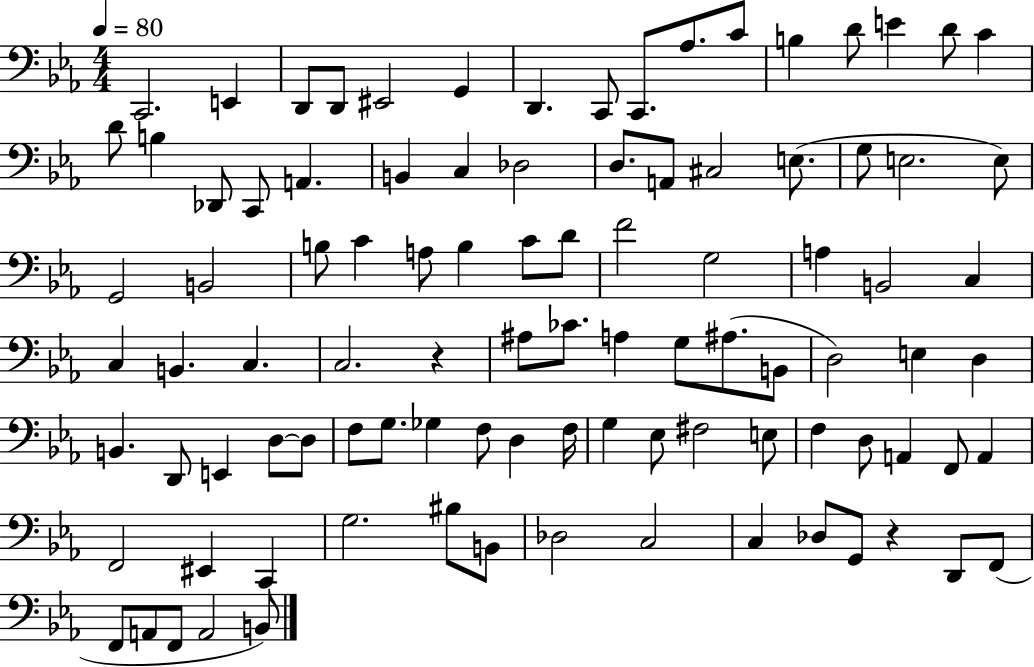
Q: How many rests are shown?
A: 2